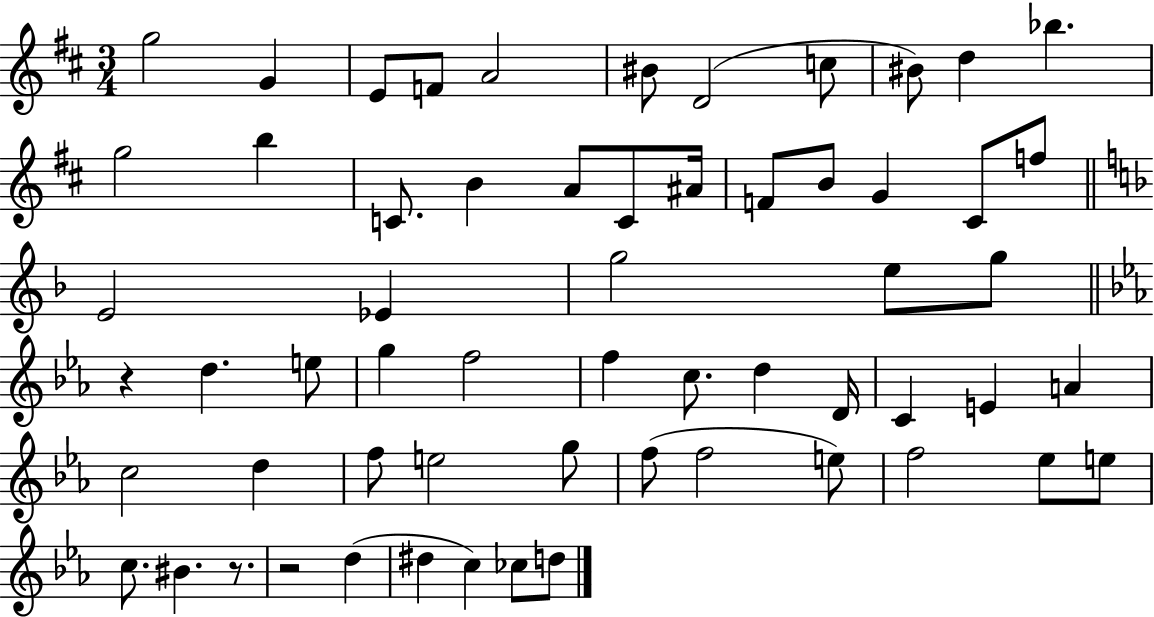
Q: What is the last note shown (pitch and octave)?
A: D5